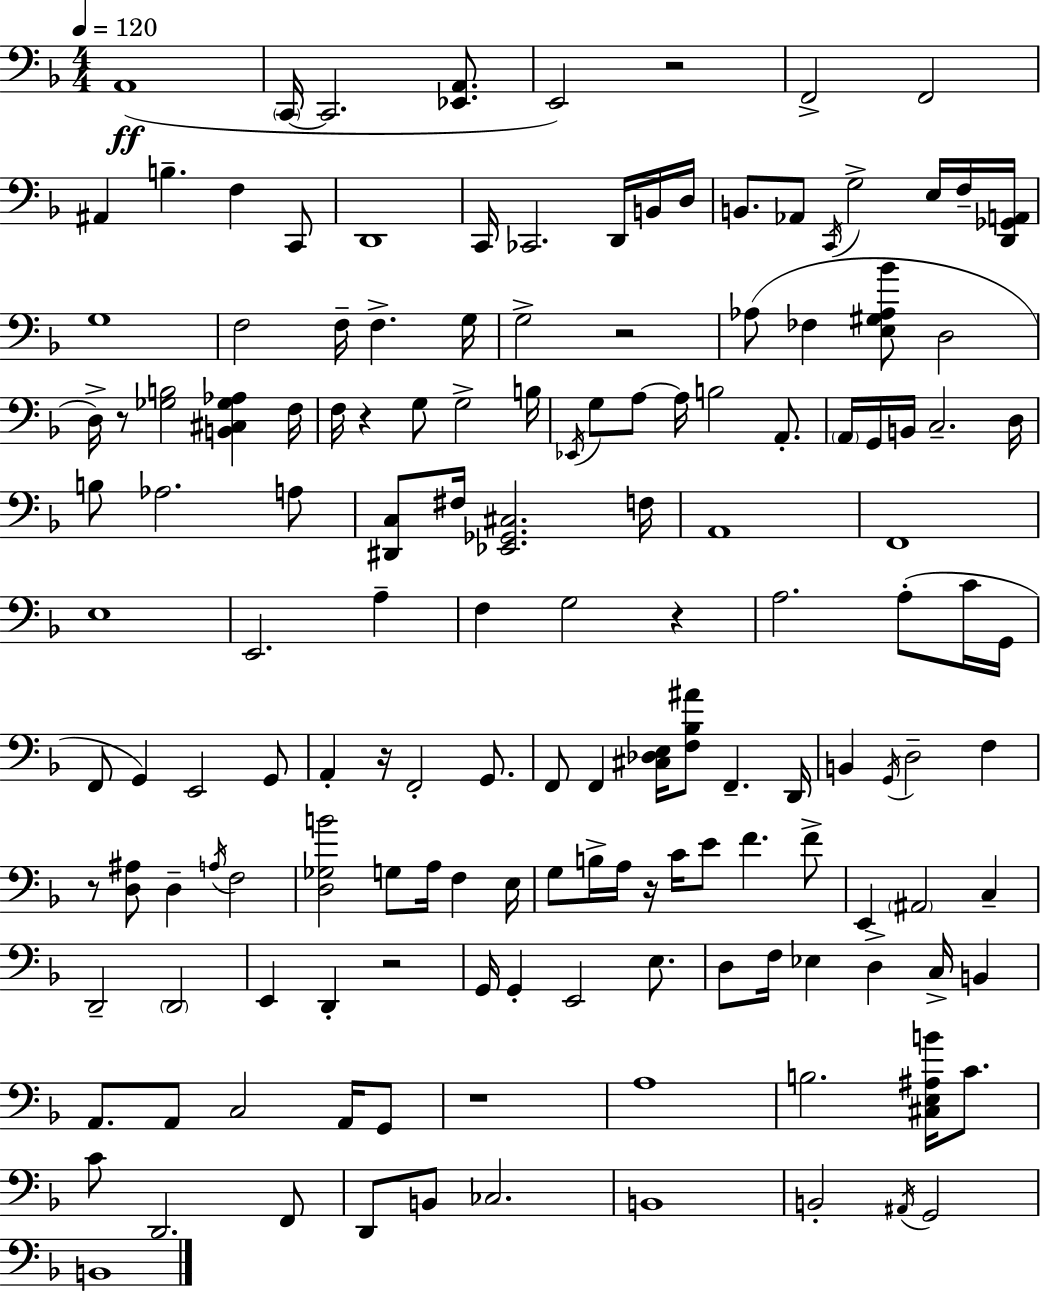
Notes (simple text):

A2/w C2/s C2/h. [Eb2,A2]/e. E2/h R/h F2/h F2/h A#2/q B3/q. F3/q C2/e D2/w C2/s Cb2/h. D2/s B2/s D3/s B2/e. Ab2/e {C2/s} G3/h E3/s F3/s [D2,Gb2,A2]/s G3/w F3/h F3/s F3/q. G3/s G3/h R/h Ab3/e Fb3/q [E3,G#3,Ab3,Bb4]/e D3/h D3/s R/e [Gb3,B3]/h [B2,C#3,Gb3,Ab3]/q F3/s F3/s R/q G3/e G3/h B3/s {Eb2/s} G3/e A3/e A3/s B3/h A2/e. A2/s G2/s B2/s C3/h. D3/s B3/e Ab3/h. A3/e [D#2,C3]/e F#3/s [Eb2,Gb2,C#3]/h. F3/s A2/w F2/w E3/w E2/h. A3/q F3/q G3/h R/q A3/h. A3/e C4/s G2/s F2/e G2/q E2/h G2/e A2/q R/s F2/h G2/e. F2/e F2/q [C#3,Db3,E3]/s [F3,Bb3,A#4]/e F2/q. D2/s B2/q {G2/s} D3/h F3/q R/e [D3,A#3]/e D3/q {A3/s} F3/h [D3,Gb3,B4]/h G3/e A3/s F3/q E3/s G3/e B3/s A3/s R/s C4/s E4/e F4/q. F4/e E2/q A#2/h C3/q D2/h D2/h E2/q D2/q R/h G2/s G2/q E2/h E3/e. D3/e F3/s Eb3/q D3/q C3/s B2/q A2/e. A2/e C3/h A2/s G2/e R/w A3/w B3/h. [C#3,E3,A#3,B4]/s C4/e. C4/e D2/h. F2/e D2/e B2/e Cb3/h. B2/w B2/h {A#2/s} G2/h B2/w